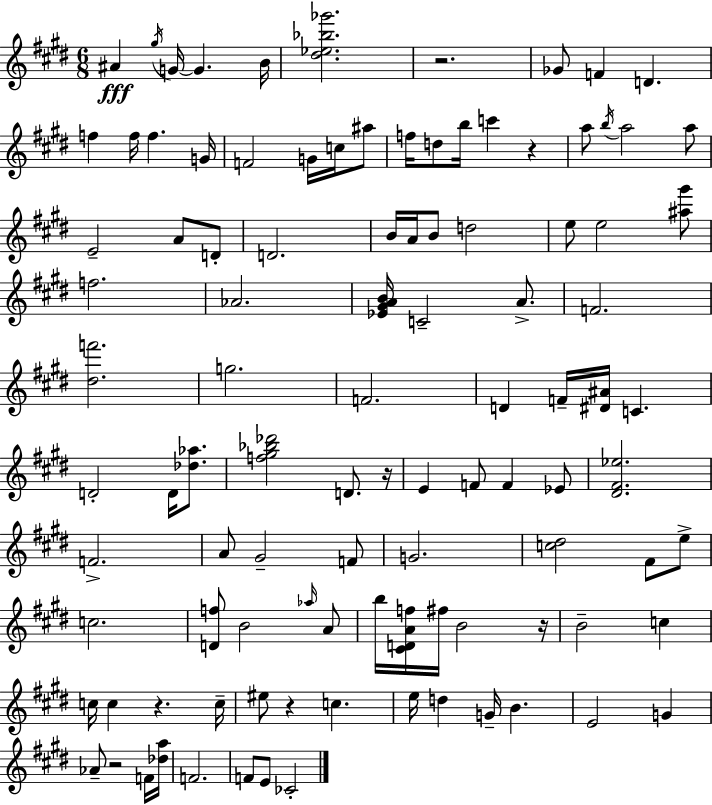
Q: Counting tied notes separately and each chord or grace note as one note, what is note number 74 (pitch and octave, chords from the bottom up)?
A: [C#4,D4,A4,F5]